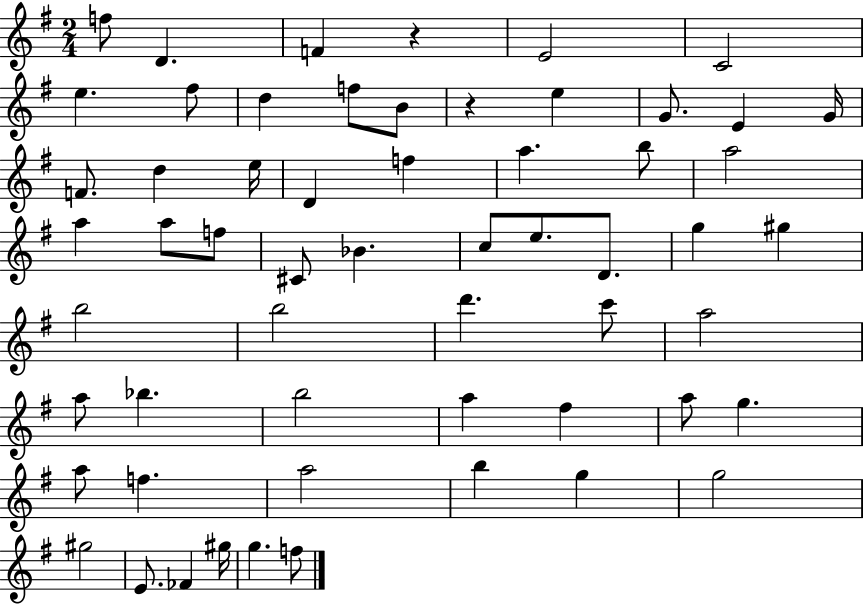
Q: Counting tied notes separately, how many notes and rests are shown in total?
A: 58